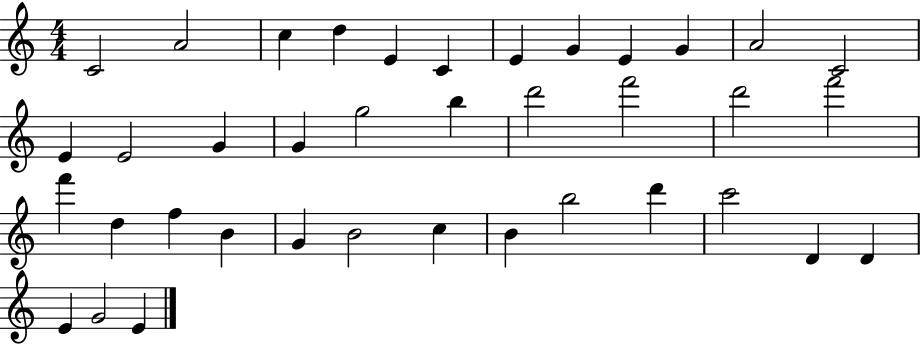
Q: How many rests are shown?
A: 0